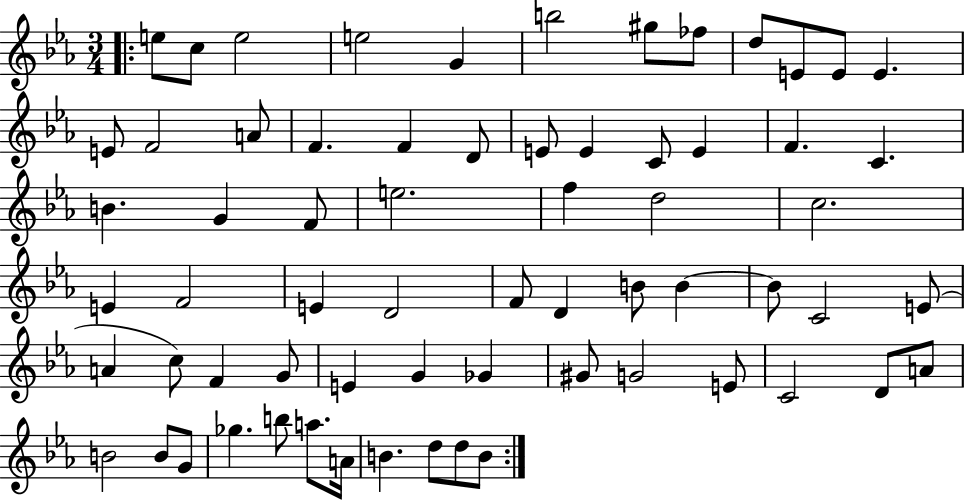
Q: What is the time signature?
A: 3/4